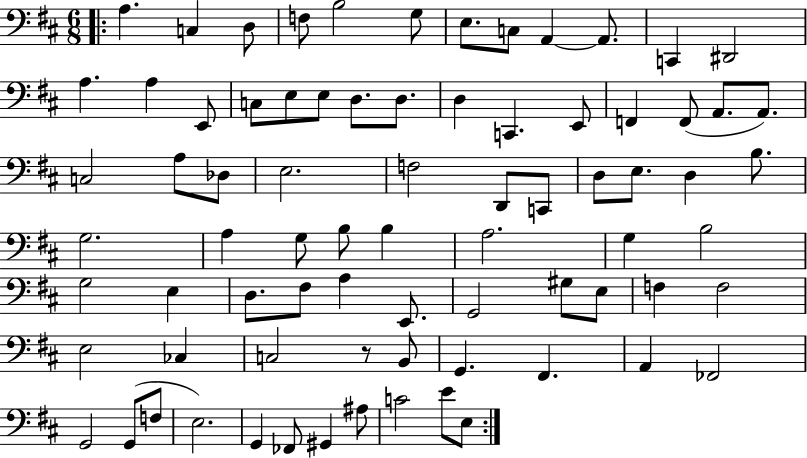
{
  \clef bass
  \numericTimeSignature
  \time 6/8
  \key d \major
  \repeat volta 2 { \bar ".|:" a4. c4 d8 | f8 b2 g8 | e8. c8 a,4~ a,8. | c,4 dis,2 | \break a4. a4 e,8 | c8 e8 e8 d8. d8. | d4 c,4. e,8 | f,4 f,8( a,8. a,8.) | \break c2 a8 des8 | e2. | f2 d,8 c,8 | d8 e8. d4 b8. | \break g2. | a4 g8 b8 b4 | a2. | g4 b2 | \break g2 e4 | d8. fis8 a4 e,8. | g,2 gis8 e8 | f4 f2 | \break e2 ces4 | c2 r8 b,8 | g,4. fis,4. | a,4 fes,2 | \break g,2 g,8( f8 | e2.) | g,4 fes,8 gis,4 ais8 | c'2 e'8 e8 | \break }
}